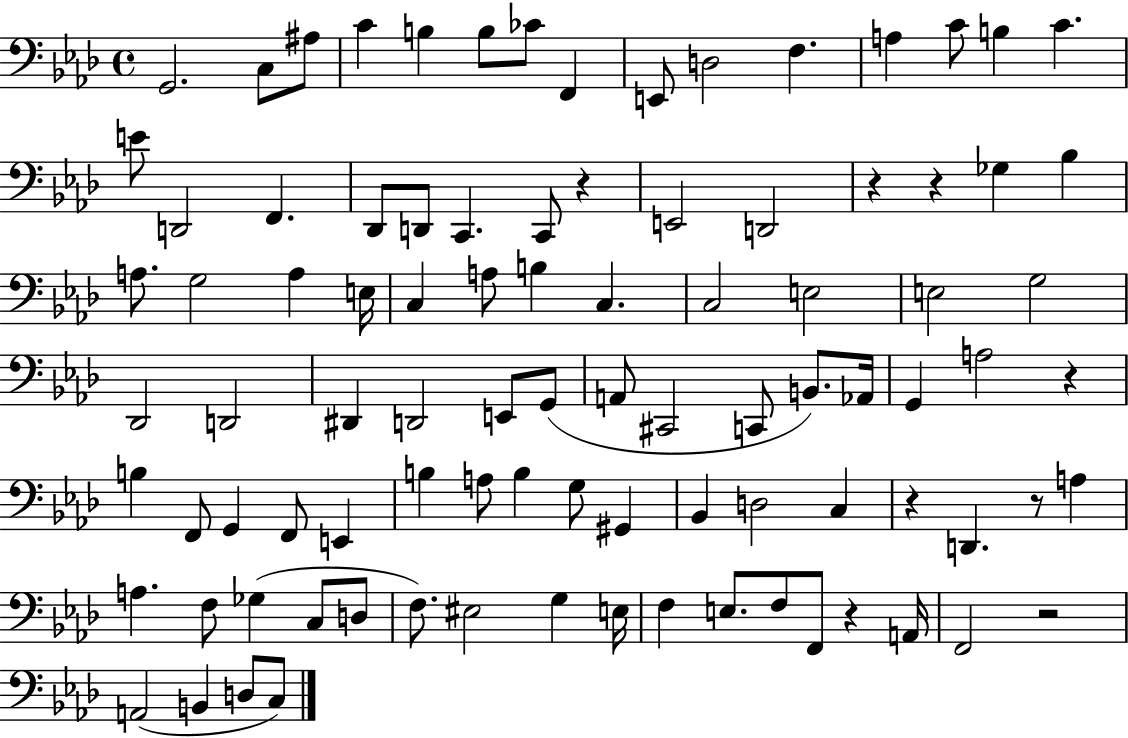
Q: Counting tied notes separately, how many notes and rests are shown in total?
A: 93